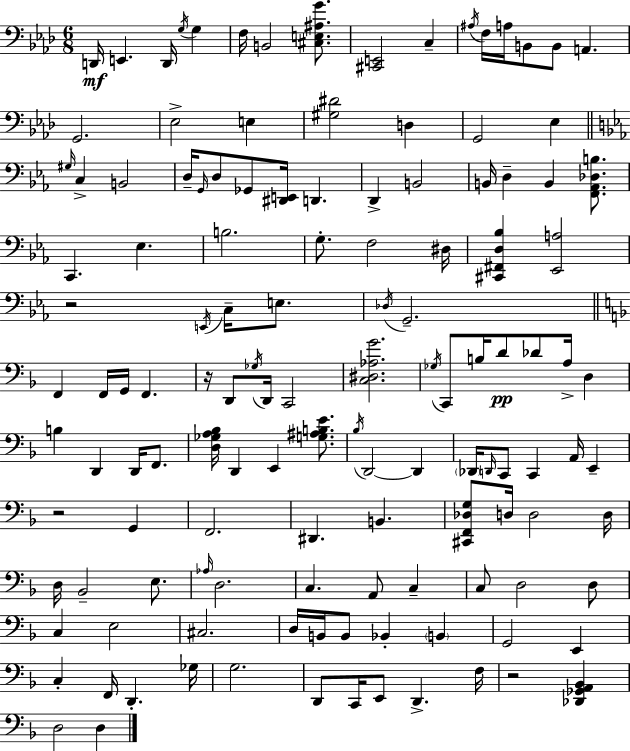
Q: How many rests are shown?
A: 4